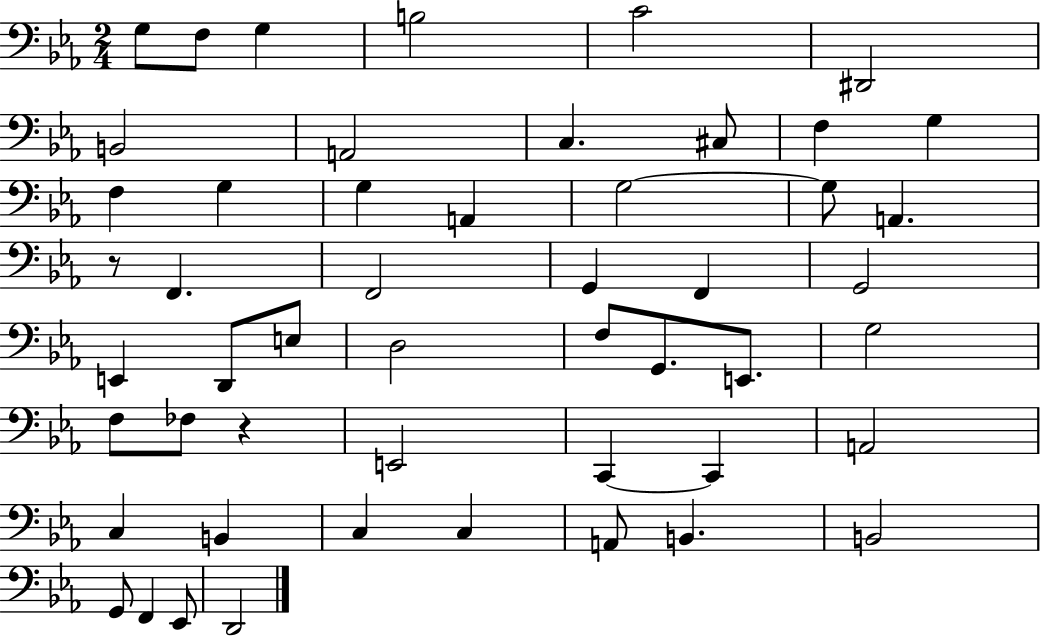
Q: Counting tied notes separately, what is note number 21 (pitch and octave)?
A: F2